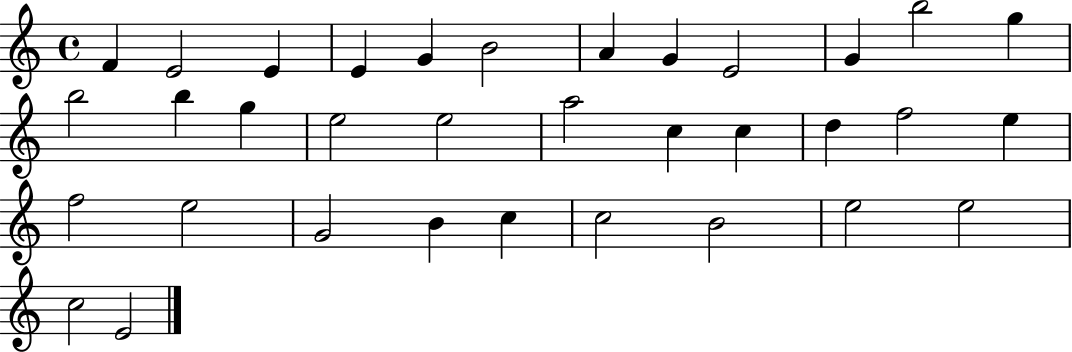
{
  \clef treble
  \time 4/4
  \defaultTimeSignature
  \key c \major
  f'4 e'2 e'4 | e'4 g'4 b'2 | a'4 g'4 e'2 | g'4 b''2 g''4 | \break b''2 b''4 g''4 | e''2 e''2 | a''2 c''4 c''4 | d''4 f''2 e''4 | \break f''2 e''2 | g'2 b'4 c''4 | c''2 b'2 | e''2 e''2 | \break c''2 e'2 | \bar "|."
}